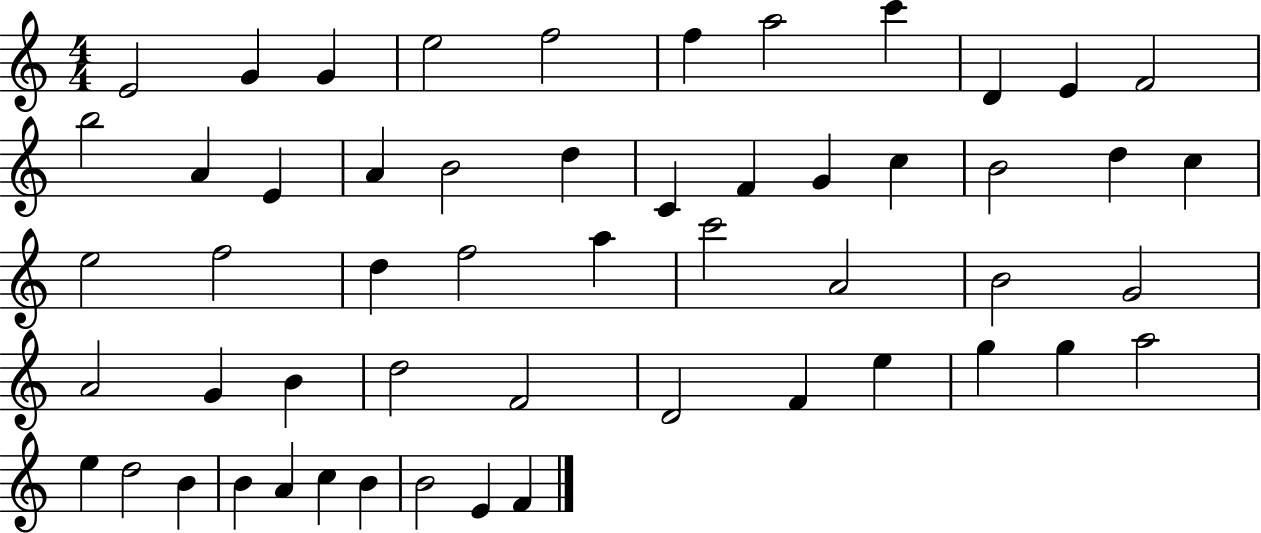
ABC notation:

X:1
T:
M:4/4
L:1/8
K:C
E4 G2 G2 | e4 f4 | f2 a4 c'2 | D2 E2 F4 |
b4 A2 E2 | A2 B4 d2 | C2 F2 G2 c2 | B4 d2 c2 |
e4 f4 | d2 f4 a2 | c'4 A4 | B4 G4 |
A4 G2 B2 | d4 F4 | D4 F2 e2 | g2 g2 a4 |
e2 d4 B2 | B2 A2 c2 B2 | B4 E2 F2 |]